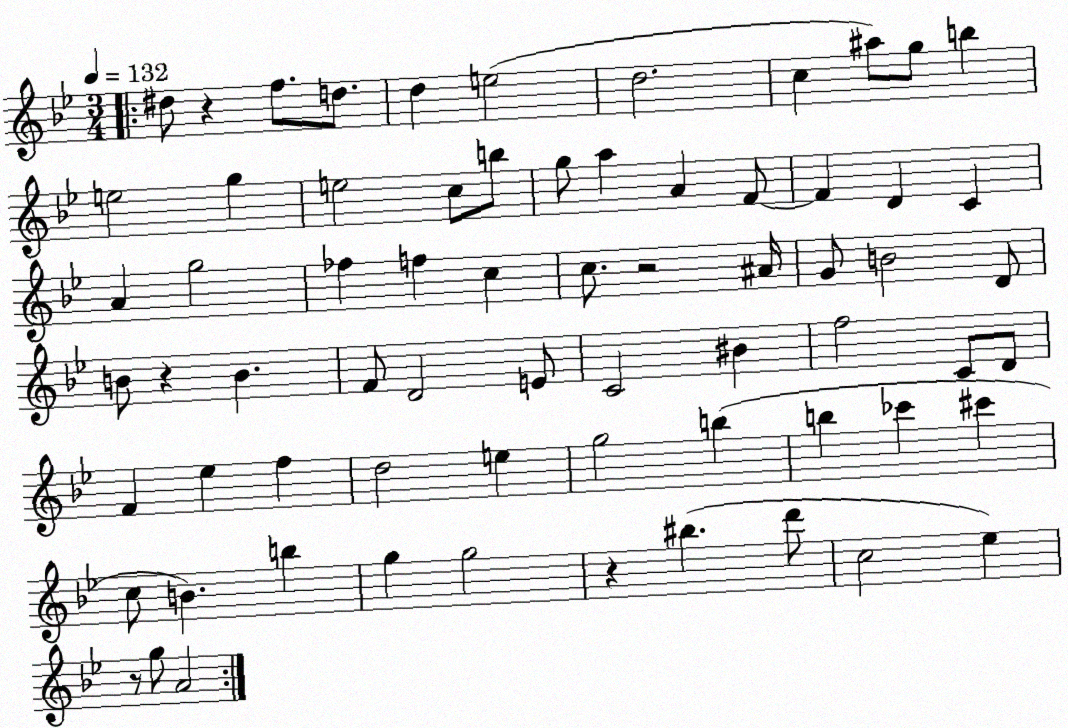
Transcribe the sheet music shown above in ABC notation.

X:1
T:
M:3/4
L:1/8
Q:1/4=132
K:Bb
|: ^d z2 f3/2 =d3/2 | d2 (=e4 | d6 | c2 ^a) g =b2 |
=e4 g2 | =e4 c =b | g a2 A2 F- | F2 D2 C2 |
A2 g4 | _f2 =f2 c2 | c3/2 z4 ^A/2 | G =B4 D |
=B z2 =B3 | F D4 =E | C4 ^B2 | f4 C D |
F2 e2 f2 | d4 =e2 | g4 (=b2 | =b2 _c'2 ^c'2 |
c =B3) =b2 | g2 g4 | z2 (^b3 d' | c4 e2) |
z g A4 :|